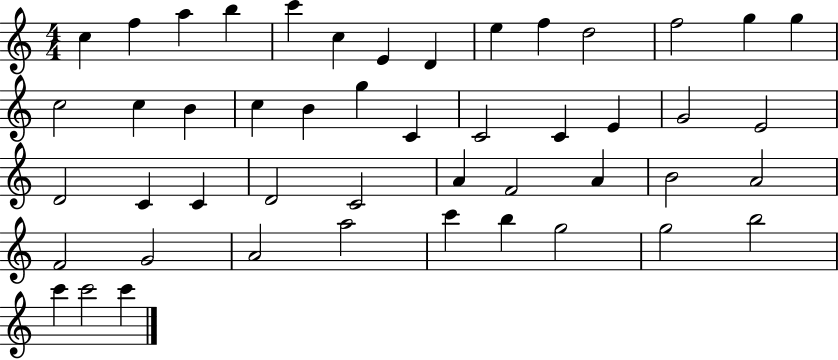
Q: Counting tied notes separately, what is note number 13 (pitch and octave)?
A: G5